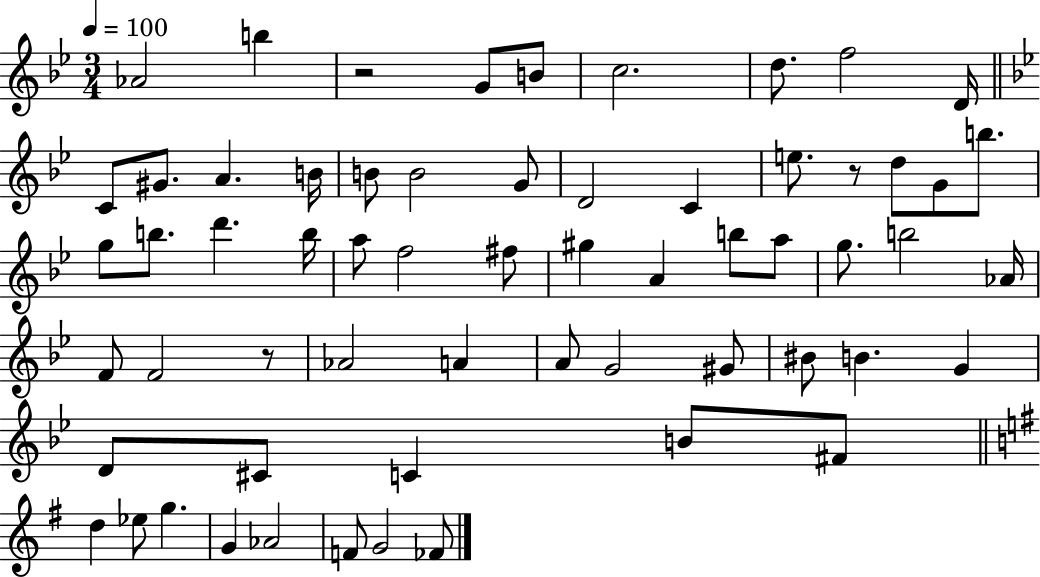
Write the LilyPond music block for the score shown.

{
  \clef treble
  \numericTimeSignature
  \time 3/4
  \key bes \major
  \tempo 4 = 100
  aes'2 b''4 | r2 g'8 b'8 | c''2. | d''8. f''2 d'16 | \break \bar "||" \break \key bes \major c'8 gis'8. a'4. b'16 | b'8 b'2 g'8 | d'2 c'4 | e''8. r8 d''8 g'8 b''8. | \break g''8 b''8. d'''4. b''16 | a''8 f''2 fis''8 | gis''4 a'4 b''8 a''8 | g''8. b''2 aes'16 | \break f'8 f'2 r8 | aes'2 a'4 | a'8 g'2 gis'8 | bis'8 b'4. g'4 | \break d'8 cis'8 c'4 b'8 fis'8 | \bar "||" \break \key g \major d''4 ees''8 g''4. | g'4 aes'2 | f'8 g'2 fes'8 | \bar "|."
}